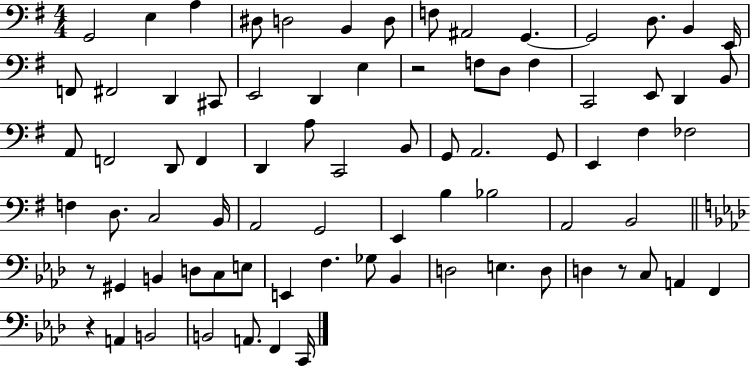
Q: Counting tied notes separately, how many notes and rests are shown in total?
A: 79